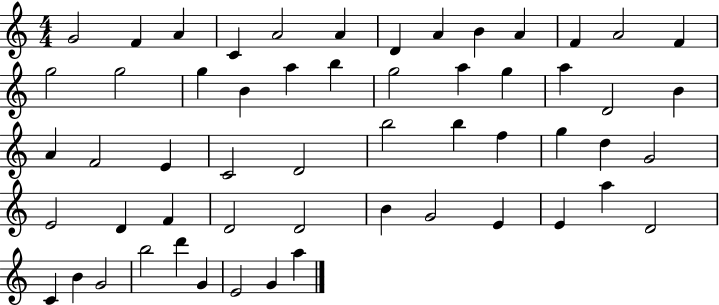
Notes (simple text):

G4/h F4/q A4/q C4/q A4/h A4/q D4/q A4/q B4/q A4/q F4/q A4/h F4/q G5/h G5/h G5/q B4/q A5/q B5/q G5/h A5/q G5/q A5/q D4/h B4/q A4/q F4/h E4/q C4/h D4/h B5/h B5/q F5/q G5/q D5/q G4/h E4/h D4/q F4/q D4/h D4/h B4/q G4/h E4/q E4/q A5/q D4/h C4/q B4/q G4/h B5/h D6/q G4/q E4/h G4/q A5/q